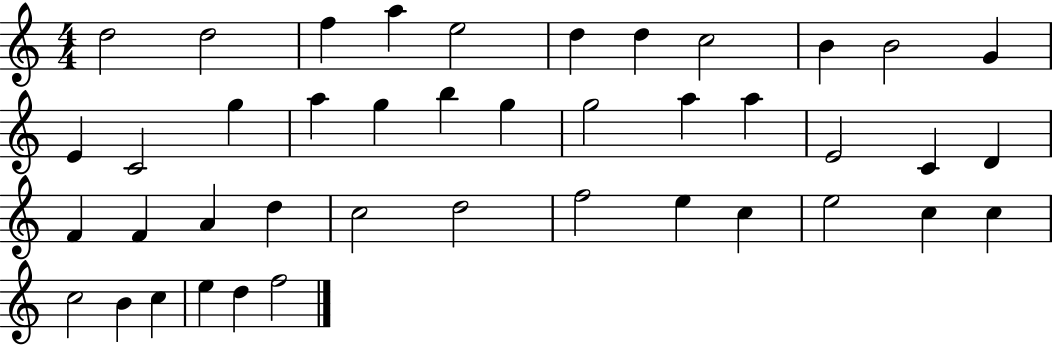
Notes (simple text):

D5/h D5/h F5/q A5/q E5/h D5/q D5/q C5/h B4/q B4/h G4/q E4/q C4/h G5/q A5/q G5/q B5/q G5/q G5/h A5/q A5/q E4/h C4/q D4/q F4/q F4/q A4/q D5/q C5/h D5/h F5/h E5/q C5/q E5/h C5/q C5/q C5/h B4/q C5/q E5/q D5/q F5/h